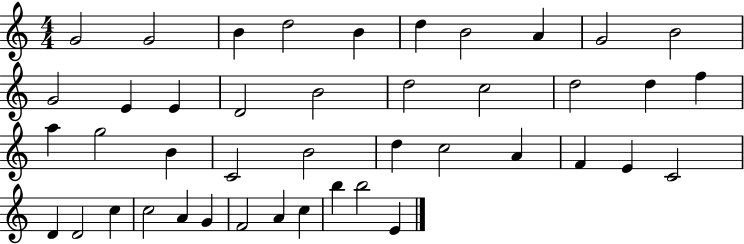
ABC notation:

X:1
T:
M:4/4
L:1/8
K:C
G4 G4 | B2 d4 B2 | d2 B4 A2 | G4 B4 |
G4 E2 E2 | D4 B4 | d4 c4 | d4 d2 f2 |
a2 g4 B2 | C4 B4 | d2 c4 A2 | F2 E2 C4 |
D2 D4 c2 | c4 A2 G2 | F4 A2 c2 | b2 b4 E2 |]